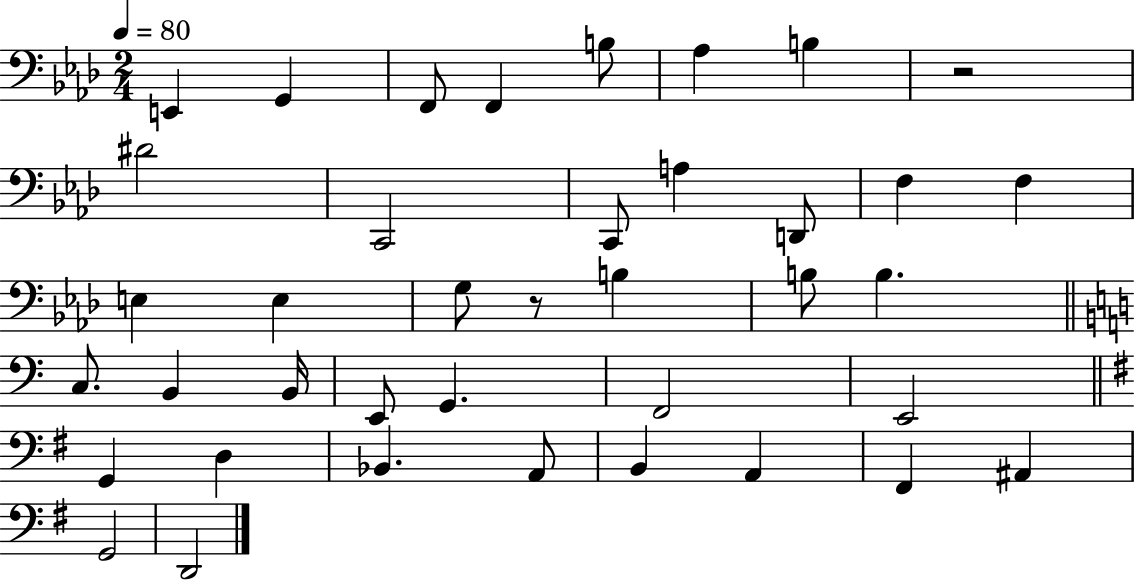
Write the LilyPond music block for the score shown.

{
  \clef bass
  \numericTimeSignature
  \time 2/4
  \key aes \major
  \tempo 4 = 80
  e,4 g,4 | f,8 f,4 b8 | aes4 b4 | r2 | \break dis'2 | c,2 | c,8 a4 d,8 | f4 f4 | \break e4 e4 | g8 r8 b4 | b8 b4. | \bar "||" \break \key c \major c8. b,4 b,16 | e,8 g,4. | f,2 | e,2 | \break \bar "||" \break \key g \major g,4 d4 | bes,4. a,8 | b,4 a,4 | fis,4 ais,4 | \break g,2 | d,2 | \bar "|."
}